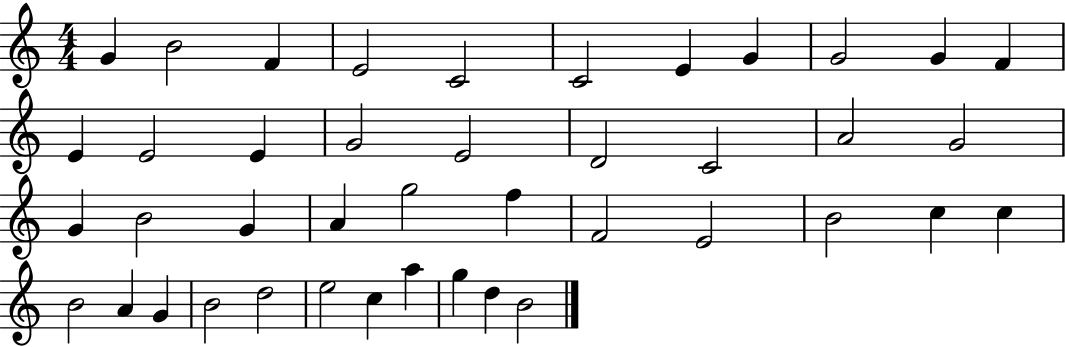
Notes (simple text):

G4/q B4/h F4/q E4/h C4/h C4/h E4/q G4/q G4/h G4/q F4/q E4/q E4/h E4/q G4/h E4/h D4/h C4/h A4/h G4/h G4/q B4/h G4/q A4/q G5/h F5/q F4/h E4/h B4/h C5/q C5/q B4/h A4/q G4/q B4/h D5/h E5/h C5/q A5/q G5/q D5/q B4/h